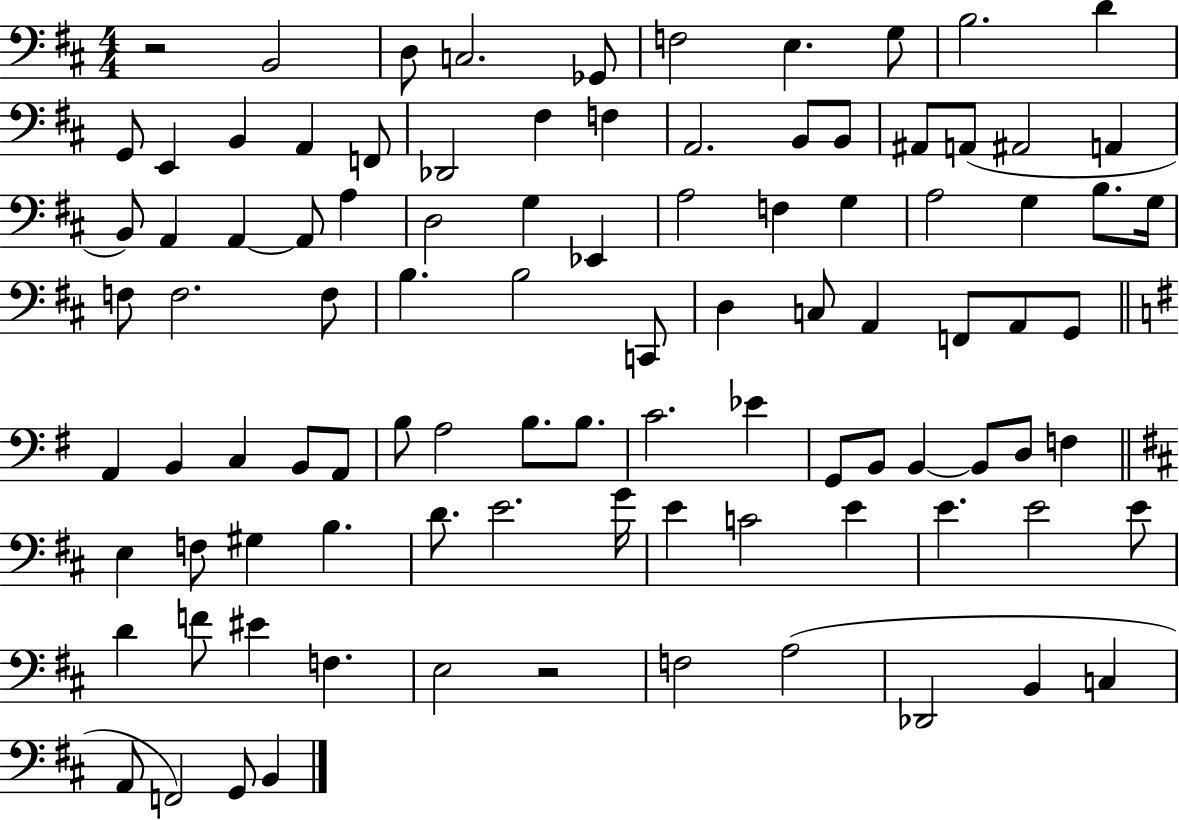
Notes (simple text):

R/h B2/h D3/e C3/h. Gb2/e F3/h E3/q. G3/e B3/h. D4/q G2/e E2/q B2/q A2/q F2/e Db2/h F#3/q F3/q A2/h. B2/e B2/e A#2/e A2/e A#2/h A2/q B2/e A2/q A2/q A2/e A3/q D3/h G3/q Eb2/q A3/h F3/q G3/q A3/h G3/q B3/e. G3/s F3/e F3/h. F3/e B3/q. B3/h C2/e D3/q C3/e A2/q F2/e A2/e G2/e A2/q B2/q C3/q B2/e A2/e B3/e A3/h B3/e. B3/e. C4/h. Eb4/q G2/e B2/e B2/q B2/e D3/e F3/q E3/q F3/e G#3/q B3/q. D4/e. E4/h. G4/s E4/q C4/h E4/q E4/q. E4/h E4/e D4/q F4/e E#4/q F3/q. E3/h R/h F3/h A3/h Db2/h B2/q C3/q A2/e F2/h G2/e B2/q